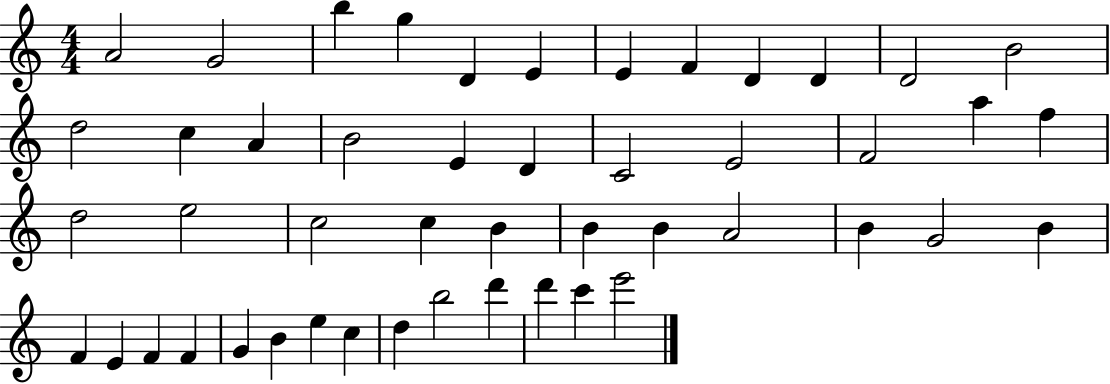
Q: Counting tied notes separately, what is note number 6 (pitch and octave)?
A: E4